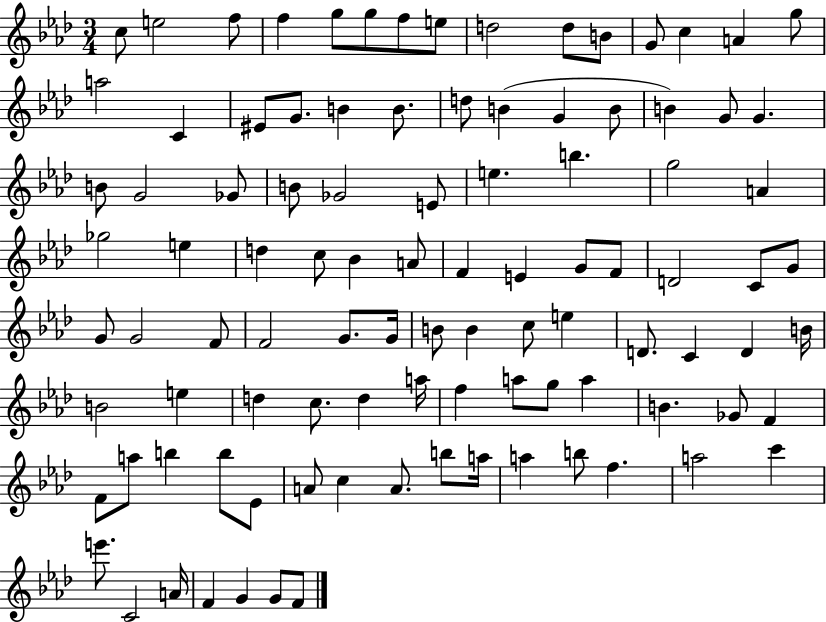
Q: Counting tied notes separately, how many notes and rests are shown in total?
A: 100